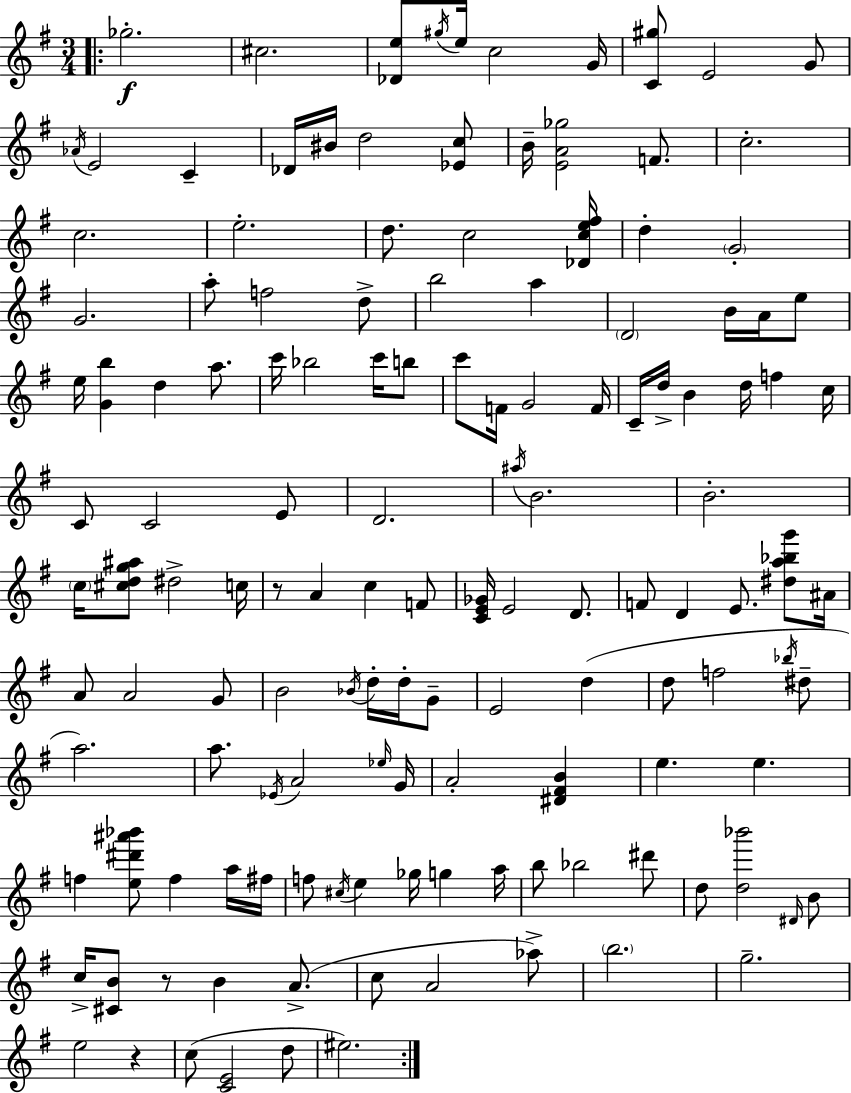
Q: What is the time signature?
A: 3/4